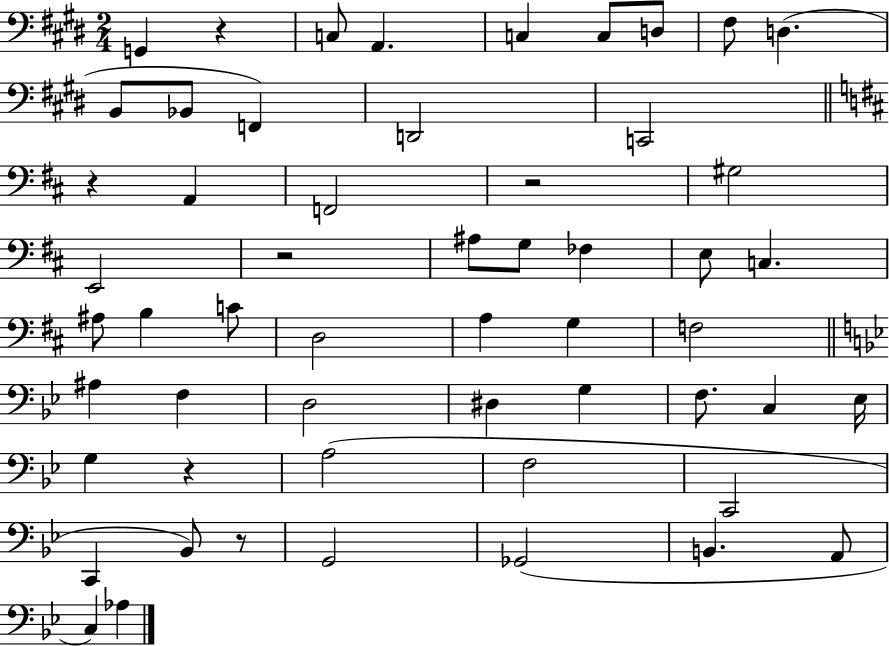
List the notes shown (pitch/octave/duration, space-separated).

G2/q R/q C3/e A2/q. C3/q C3/e D3/e F#3/e D3/q. B2/e Bb2/e F2/q D2/h C2/h R/q A2/q F2/h R/h G#3/h E2/h R/h A#3/e G3/e Fb3/q E3/e C3/q. A#3/e B3/q C4/e D3/h A3/q G3/q F3/h A#3/q F3/q D3/h D#3/q G3/q F3/e. C3/q Eb3/s G3/q R/q A3/h F3/h C2/h C2/q Bb2/e R/e G2/h Gb2/h B2/q. A2/e C3/q Ab3/q